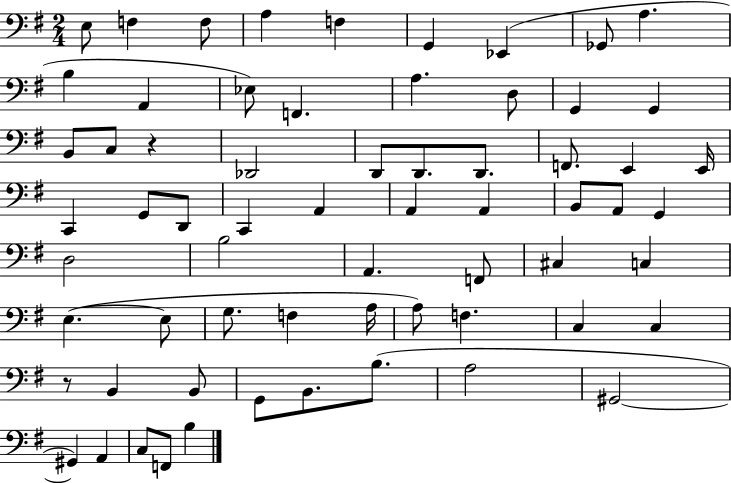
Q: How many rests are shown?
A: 2